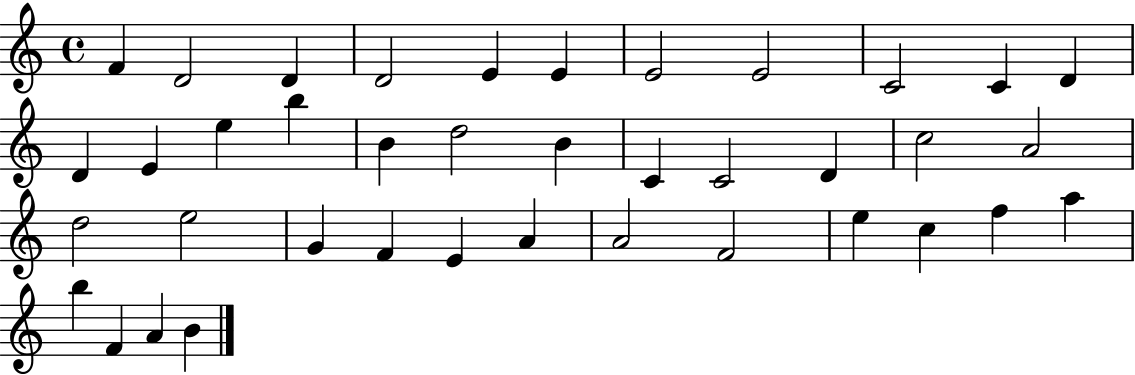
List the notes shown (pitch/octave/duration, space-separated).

F4/q D4/h D4/q D4/h E4/q E4/q E4/h E4/h C4/h C4/q D4/q D4/q E4/q E5/q B5/q B4/q D5/h B4/q C4/q C4/h D4/q C5/h A4/h D5/h E5/h G4/q F4/q E4/q A4/q A4/h F4/h E5/q C5/q F5/q A5/q B5/q F4/q A4/q B4/q